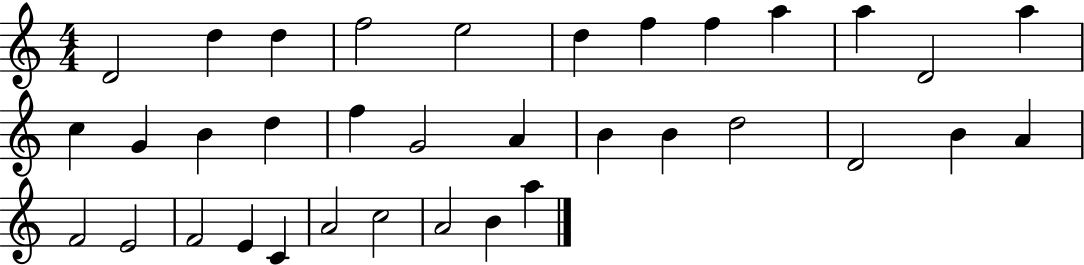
X:1
T:
M:4/4
L:1/8
K:C
D4 d2 d2 | f4 e4 | d2 f2 f2 a2 | a2 D4 a2 |
c2 G2 B2 d2 | f2 G4 A2 | B2 B2 d4 | D4 B2 A2 |
F4 E4 | F4 E2 C2 | A4 c4 | A4 B2 a2 |]